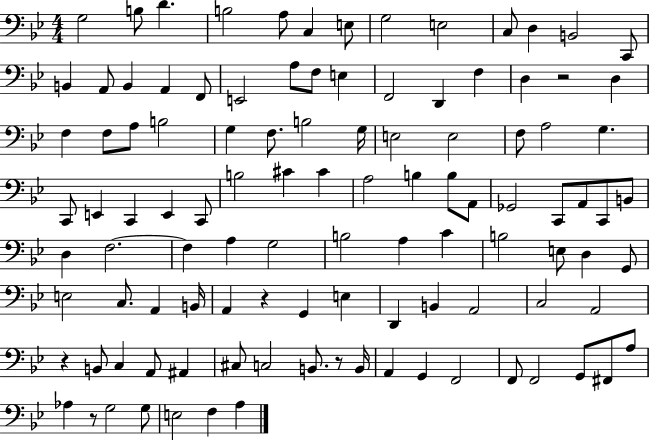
X:1
T:
M:4/4
L:1/8
K:Bb clef=bass
G,4 =B, D3 | =B,4 A, C,2 =E, | G,4 =E,4 | C, D,2 =B,,4 C,, |
=B,,2 A,, =B,,2 A,,2 F,, | =E,,4 A, F, =E,2 | F,,4 D,,2 F,2 | D,2 z4 D,2 |
F,2 F, A, =B,4 | G,2 F,3/2 =B,4 G,/2 | =E,4 =E,4 | F, A,4 G,3 |
C,, =E,,2 C,,2 =E,,2 C,, | =B,4 ^C2 ^C2 | A,4 =B,2 =B, A,, | _G,,4 C,, A,, C,, =B,, |
D,2 F,6- | F,2 A,2 G,4 | =B,4 A,2 C2 | =B,4 =E, D,2 G,, |
=E,4 C,3/2 A,,2 =B,,/2 | A,,2 z2 G,,2 =E,2 | D,,2 =B,,2 A,,4 | C,4 A,,4 |
z2 =B,, C,2 A,, ^A,,2 | ^C, =C,4 =B,,3/2 z =B,,/2 | A,,2 G,,2 F,,4 | F,, F,,4 G,, ^F,, A, |
_A,2 z G,4 G, | =E,4 F,2 A,2 |]